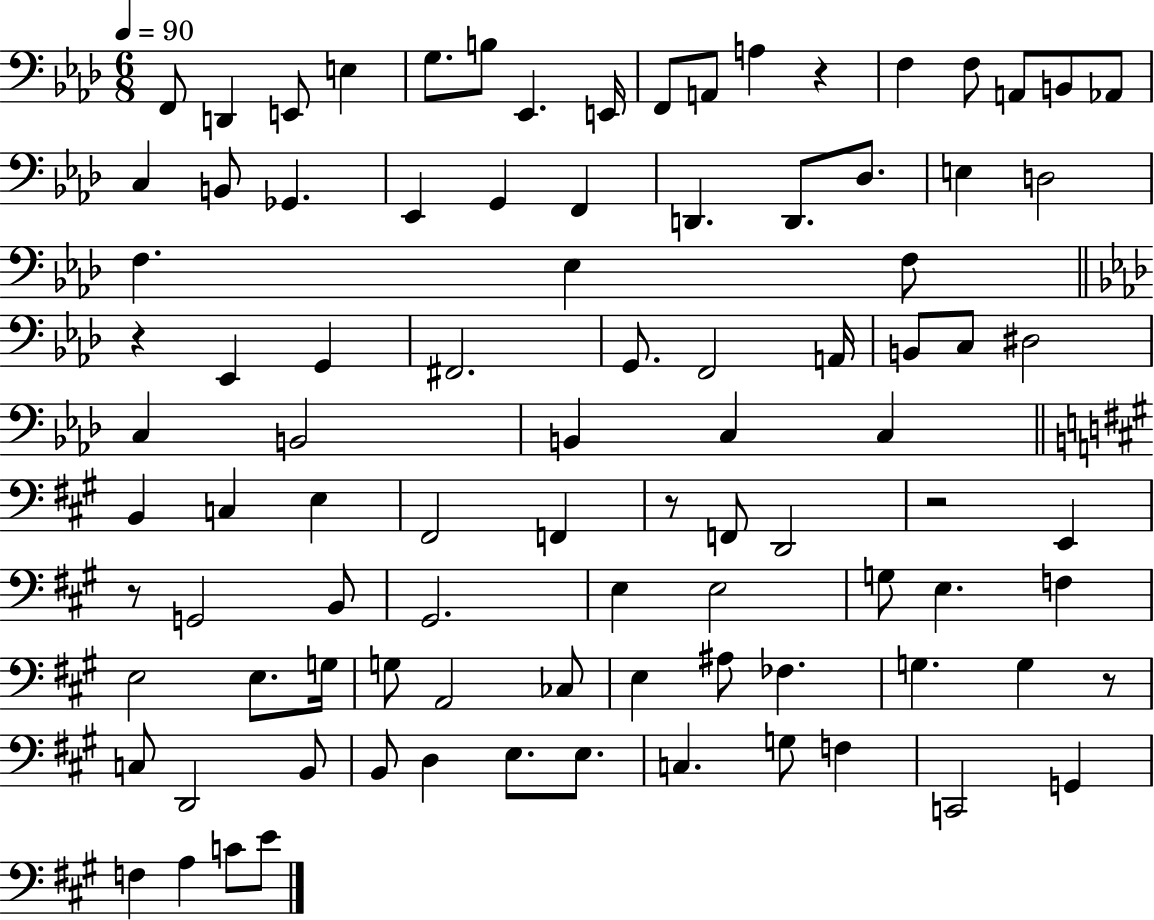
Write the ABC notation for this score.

X:1
T:
M:6/8
L:1/8
Q:1/4=90
K:Ab clef=bass
F,, =D,,2 =E,, =E,2 | G,3/2 =B, E,,3 =E,,/2 | F,, =A,, =A,2 z2 | F,2 F, =A,, =B,, _A,, |
C,2 =B,, _G,,3 | E,,2 G,,2 F,,2 | =D,,3 =D,,3/2 _D,3/2 | =E,2 =D,4 |
F,3 E,2 F, ||
K:Ab clef=bass
z2 E,,2 G,,2 | ^F,,6 | G,,3/2 F,,4 =A,,/2 | =B,, C, ^D,4 |
C,2 =B,,4 | =B,,2 C,2 C,2 ||
K:A clef=bass
B,,2 =C,2 E,2 | F,,4 =F,,2 | z =F,, D,,4 | z4 E,,2 |
z =G,,4 B,, | G,,6 | E,2 E,4 | =G, E,3 =F,2 |
E,4 E,3/2 =G,/2 | =G, A,,4 _C, | E,2 ^A, _F,3 | =G,3 =G,2 z |
=C, D,,4 B,, | B,, D,2 E,3/2 E,3/2 | =C,3 =G, =F,2 | =C,,4 =G,,2 |
=F,2 A,2 =C E |]